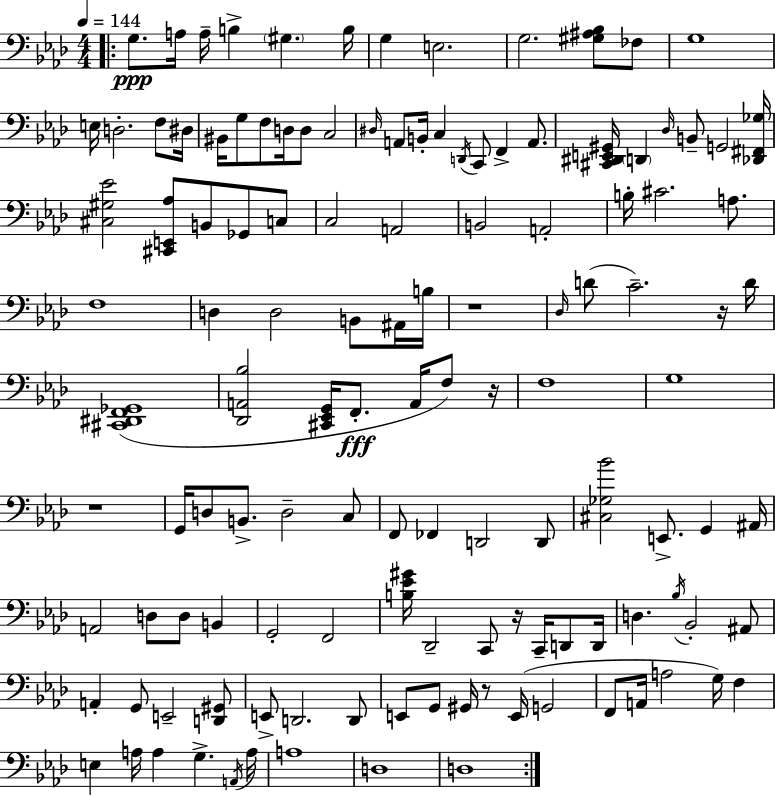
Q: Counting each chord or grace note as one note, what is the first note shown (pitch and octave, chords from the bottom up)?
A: G3